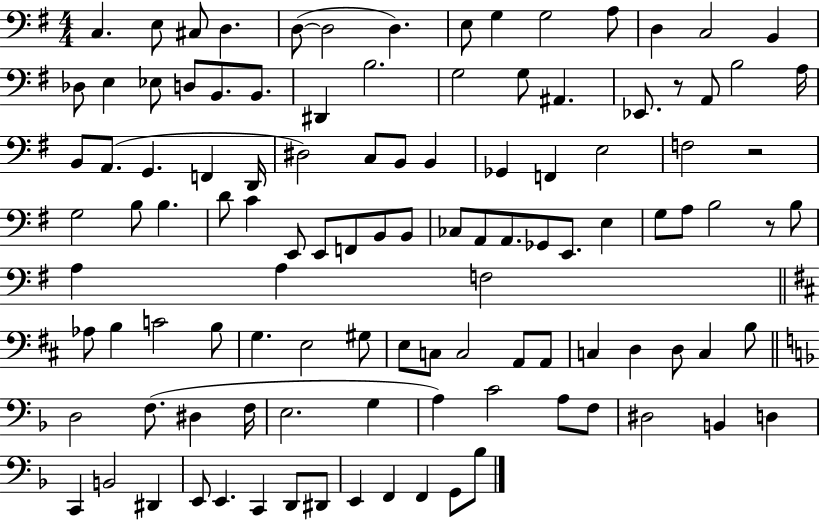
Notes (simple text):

C3/q. E3/e C#3/e D3/q. D3/e D3/h D3/q. E3/e G3/q G3/h A3/e D3/q C3/h B2/q Db3/e E3/q Eb3/e D3/e B2/e. B2/e. D#2/q B3/h. G3/h G3/e A#2/q. Eb2/e. R/e A2/e B3/h A3/s B2/e A2/e. G2/q. F2/q D2/s D#3/h C3/e B2/e B2/q Gb2/q F2/q E3/h F3/h R/h G3/h B3/e B3/q. D4/e C4/q E2/e E2/e F2/e B2/e B2/e Cb3/e A2/e A2/e. Gb2/e E2/e. E3/q G3/e A3/e B3/h R/e B3/e A3/q A3/q F3/h Ab3/e B3/q C4/h B3/e G3/q. E3/h G#3/e E3/e C3/e C3/h A2/e A2/e C3/q D3/q D3/e C3/q B3/e D3/h F3/e. D#3/q F3/s E3/h. G3/q A3/q C4/h A3/e F3/e D#3/h B2/q D3/q C2/q B2/h D#2/q E2/e E2/q. C2/q D2/e D#2/e E2/q F2/q F2/q G2/e Bb3/e